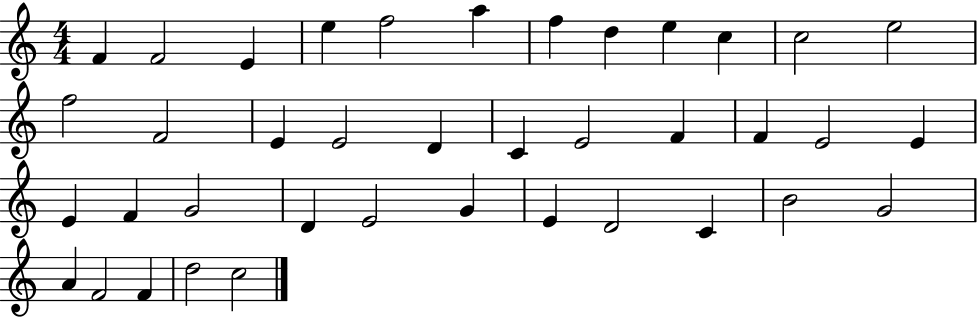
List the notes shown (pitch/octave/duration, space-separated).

F4/q F4/h E4/q E5/q F5/h A5/q F5/q D5/q E5/q C5/q C5/h E5/h F5/h F4/h E4/q E4/h D4/q C4/q E4/h F4/q F4/q E4/h E4/q E4/q F4/q G4/h D4/q E4/h G4/q E4/q D4/h C4/q B4/h G4/h A4/q F4/h F4/q D5/h C5/h